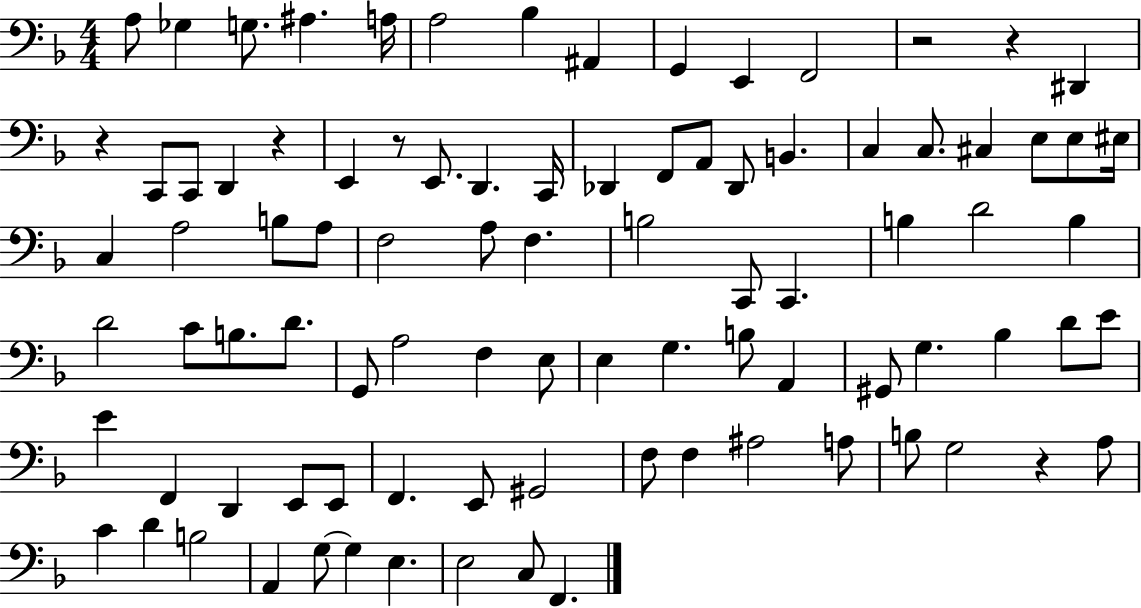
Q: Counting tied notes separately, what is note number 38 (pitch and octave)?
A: B3